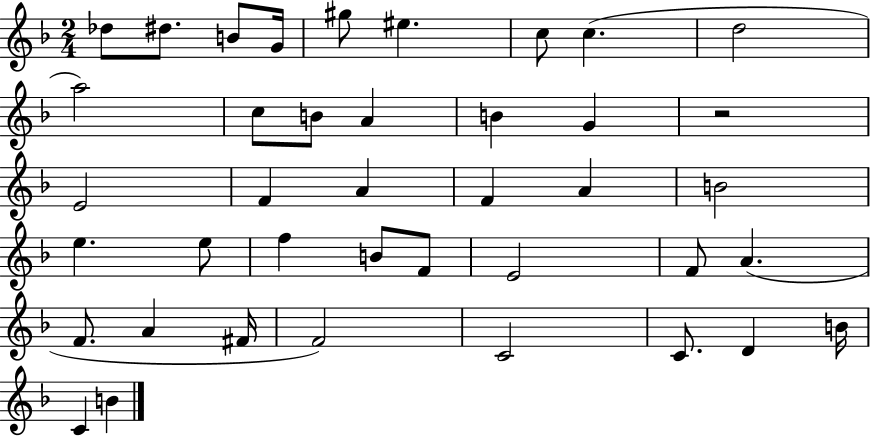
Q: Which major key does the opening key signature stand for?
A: F major